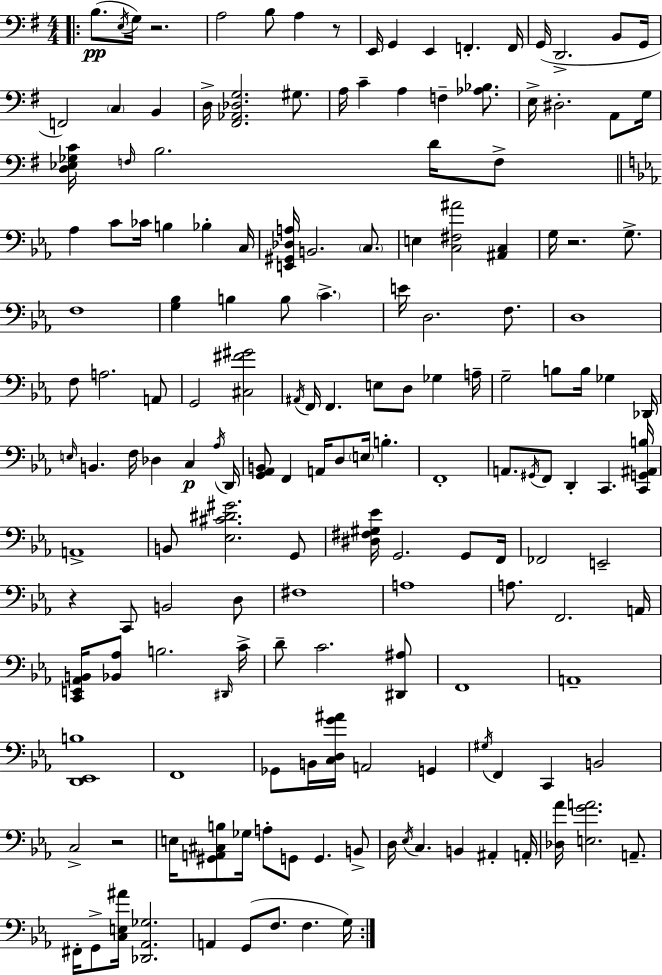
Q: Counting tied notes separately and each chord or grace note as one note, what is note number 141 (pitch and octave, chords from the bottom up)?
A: G2